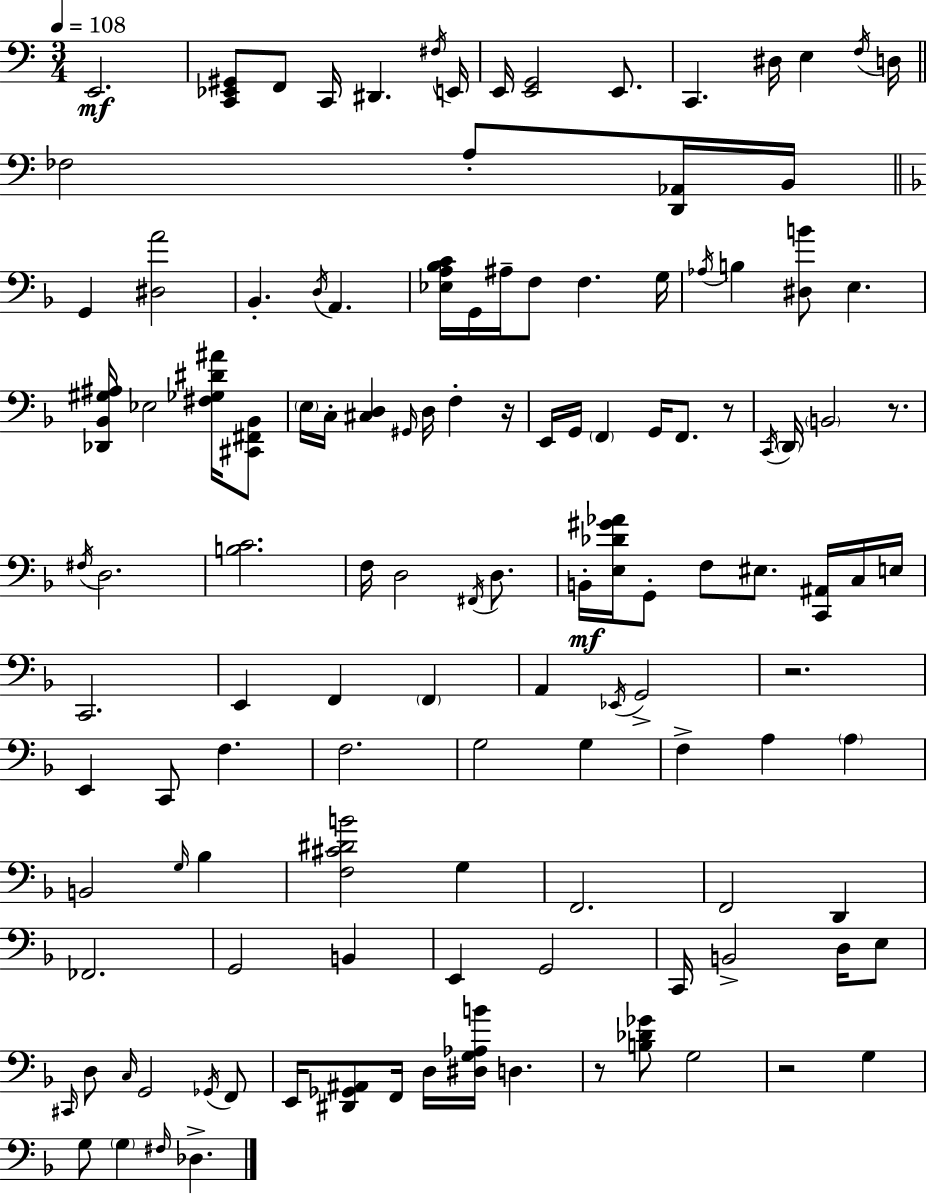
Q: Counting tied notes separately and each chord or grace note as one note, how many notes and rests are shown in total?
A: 125